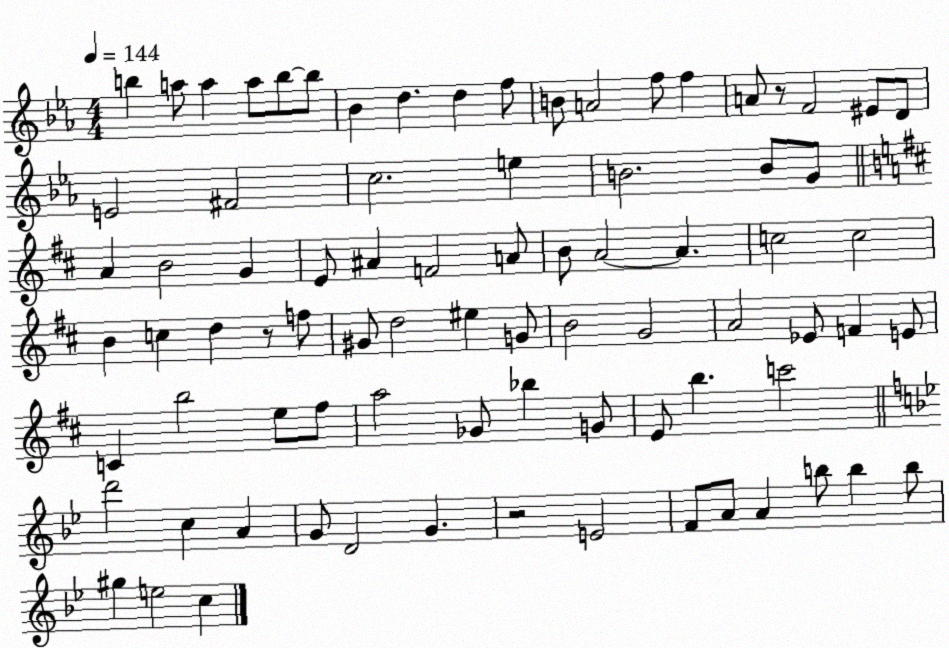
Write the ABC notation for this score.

X:1
T:
M:4/4
L:1/8
Q:1/4=144
K:Eb
=b2 =a =a2 =a =b- =b | B2 d3 d2 f | =B =A4 f f2 | =A z F4 ^E D |
=E4 ^F4 | c6 =e2 | =B6 =B G ||
K:D
A2 B4 G2 | E ^A2 =F4 =A | B A4- A3 | =c4 =c4 |
B2 =c2 d2 z =f | ^G d4 ^e2 =G | B4 G4 | A4 _E =F2 =E |
=C2 b4 e f | a4 _G _b2 =G | E b3 =c'4 ||
K:Bb
d'4 c2 A2 | G D4 G3 | z4 =E4 | F A A2 =b =b2 =b |
^g2 =e4 c2 |]